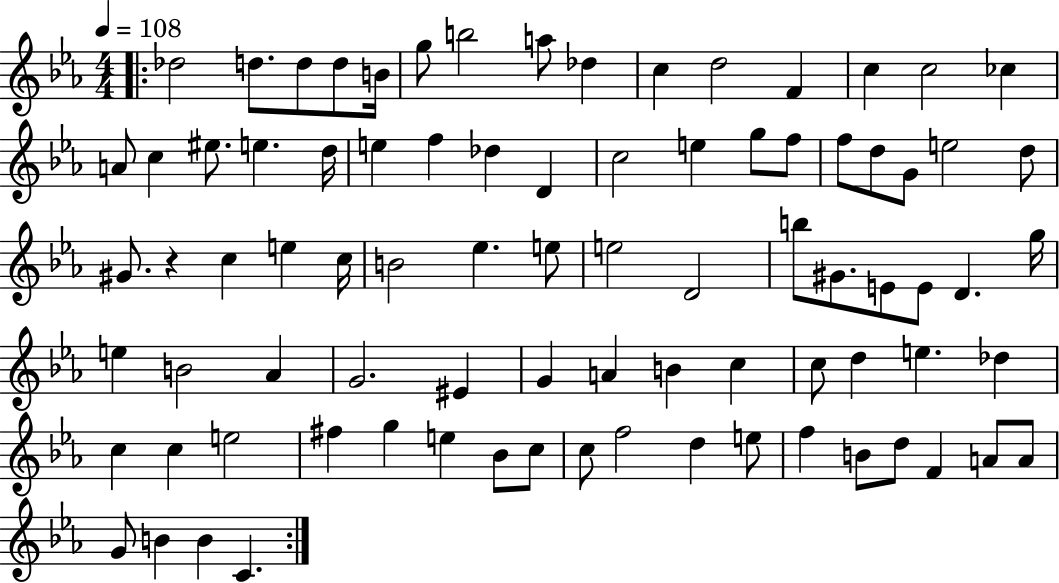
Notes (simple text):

Db5/h D5/e. D5/e D5/e B4/s G5/e B5/h A5/e Db5/q C5/q D5/h F4/q C5/q C5/h Cb5/q A4/e C5/q E#5/e. E5/q. D5/s E5/q F5/q Db5/q D4/q C5/h E5/q G5/e F5/e F5/e D5/e G4/e E5/h D5/e G#4/e. R/q C5/q E5/q C5/s B4/h Eb5/q. E5/e E5/h D4/h B5/e G#4/e. E4/e E4/e D4/q. G5/s E5/q B4/h Ab4/q G4/h. E#4/q G4/q A4/q B4/q C5/q C5/e D5/q E5/q. Db5/q C5/q C5/q E5/h F#5/q G5/q E5/q Bb4/e C5/e C5/e F5/h D5/q E5/e F5/q B4/e D5/e F4/q A4/e A4/e G4/e B4/q B4/q C4/q.